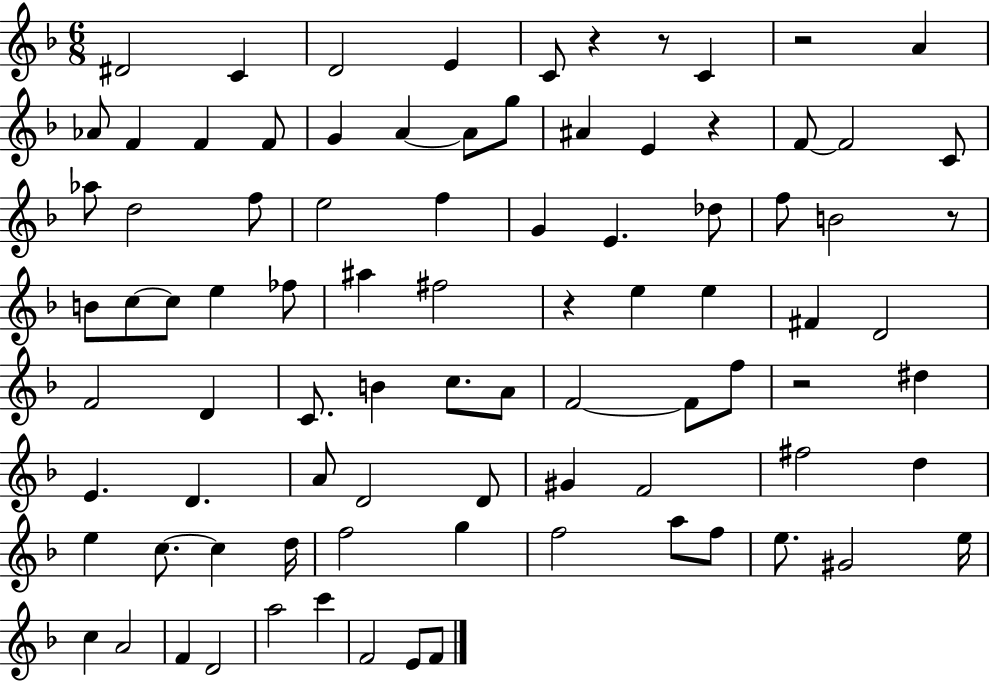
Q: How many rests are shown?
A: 7